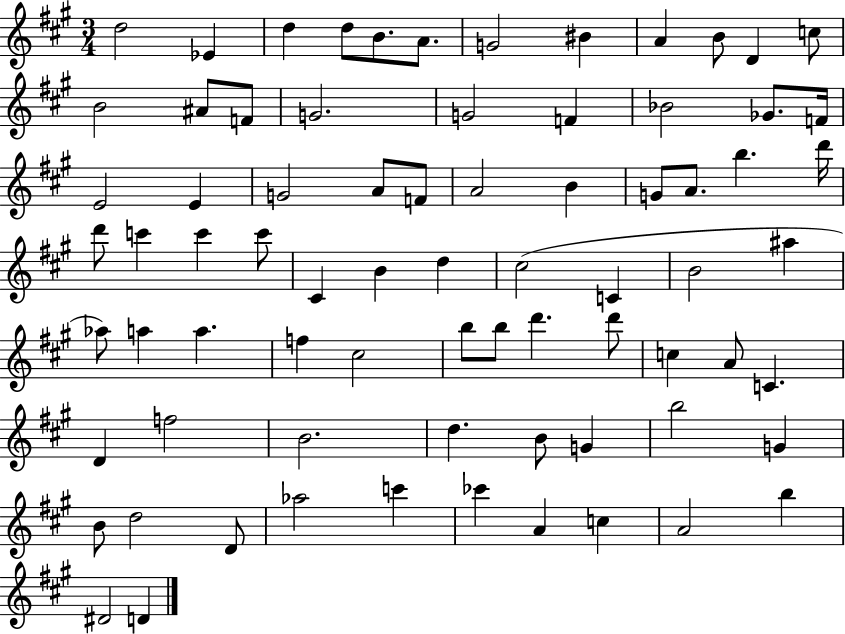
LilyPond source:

{
  \clef treble
  \numericTimeSignature
  \time 3/4
  \key a \major
  d''2 ees'4 | d''4 d''8 b'8. a'8. | g'2 bis'4 | a'4 b'8 d'4 c''8 | \break b'2 ais'8 f'8 | g'2. | g'2 f'4 | bes'2 ges'8. f'16 | \break e'2 e'4 | g'2 a'8 f'8 | a'2 b'4 | g'8 a'8. b''4. d'''16 | \break d'''8 c'''4 c'''4 c'''8 | cis'4 b'4 d''4 | cis''2( c'4 | b'2 ais''4 | \break aes''8) a''4 a''4. | f''4 cis''2 | b''8 b''8 d'''4. d'''8 | c''4 a'8 c'4. | \break d'4 f''2 | b'2. | d''4. b'8 g'4 | b''2 g'4 | \break b'8 d''2 d'8 | aes''2 c'''4 | ces'''4 a'4 c''4 | a'2 b''4 | \break dis'2 d'4 | \bar "|."
}